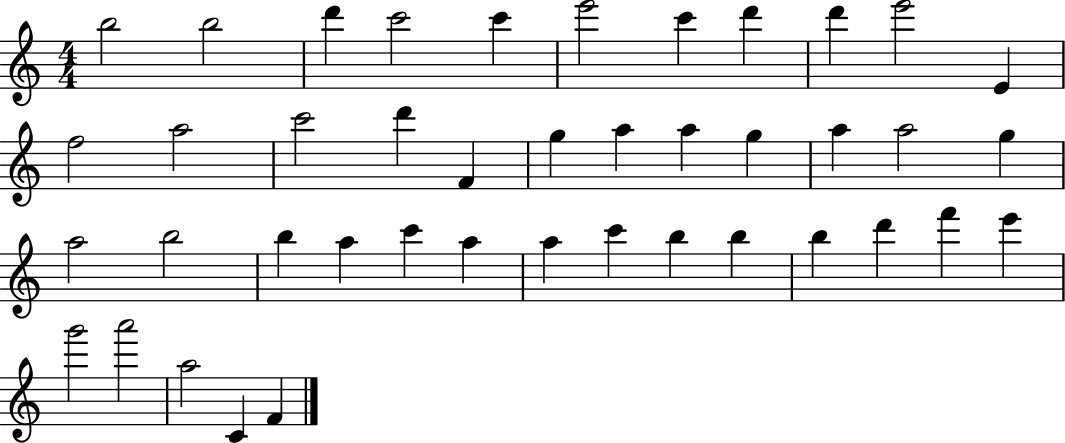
X:1
T:
M:4/4
L:1/8
K:C
b4 b4 | d'2 c'4 c'2 | e'4 c'2 d'2 | d'2 e'4 E2 |
f4 a4 | c'4 d'2 F2 | g2 a2 a2 g2 | a2 a4 g2 |
a4 b4 | b2 a2 c'2 a2 | a2 c'2 b2 b2 | b2 d'2 f'2 e'2 |
g'4 a'4 | a4 C2 F2 |]